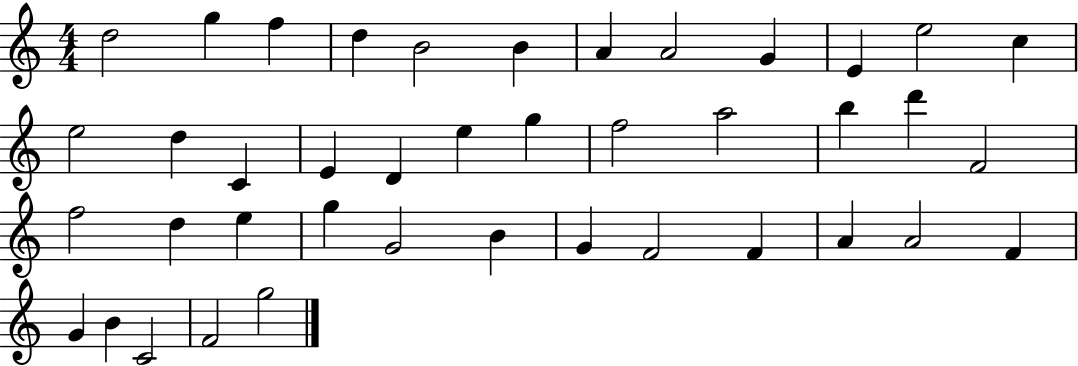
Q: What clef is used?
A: treble